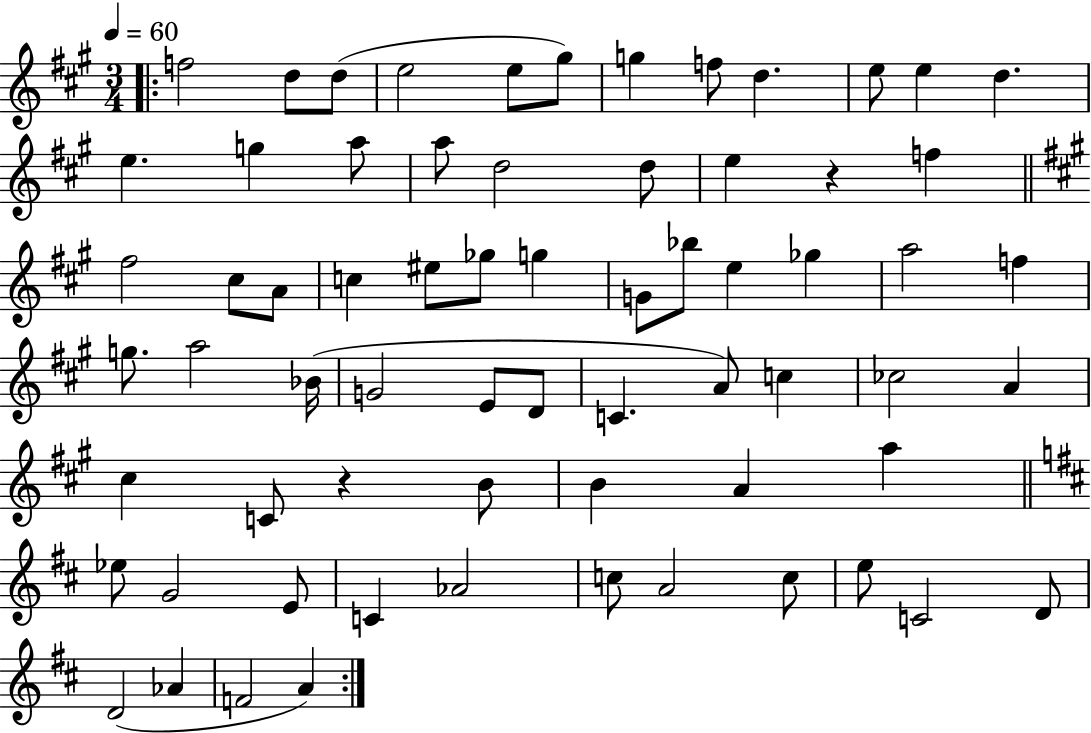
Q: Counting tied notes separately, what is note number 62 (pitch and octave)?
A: D4